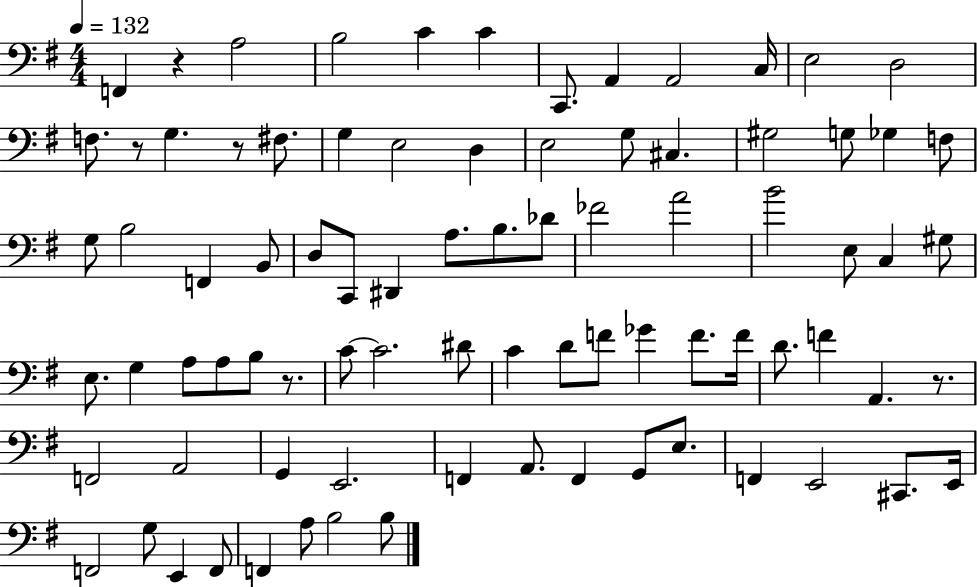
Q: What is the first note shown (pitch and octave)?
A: F2